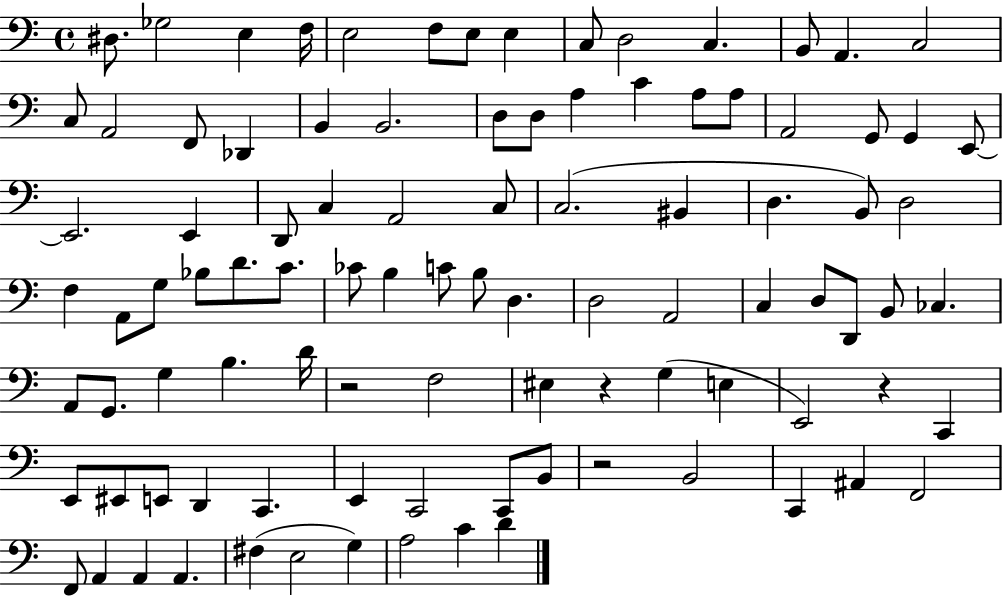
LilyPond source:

{
  \clef bass
  \time 4/4
  \defaultTimeSignature
  \key c \major
  dis8. ges2 e4 f16 | e2 f8 e8 e4 | c8 d2 c4. | b,8 a,4. c2 | \break c8 a,2 f,8 des,4 | b,4 b,2. | d8 d8 a4 c'4 a8 a8 | a,2 g,8 g,4 e,8~ | \break e,2. e,4 | d,8 c4 a,2 c8 | c2.( bis,4 | d4. b,8) d2 | \break f4 a,8 g8 bes8 d'8. c'8. | ces'8 b4 c'8 b8 d4. | d2 a,2 | c4 d8 d,8 b,8 ces4. | \break a,8 g,8. g4 b4. d'16 | r2 f2 | eis4 r4 g4( e4 | e,2) r4 c,4 | \break e,8 eis,8 e,8 d,4 c,4. | e,4 c,2 c,8 b,8 | r2 b,2 | c,4 ais,4 f,2 | \break f,8 a,4 a,4 a,4. | fis4( e2 g4) | a2 c'4 d'4 | \bar "|."
}